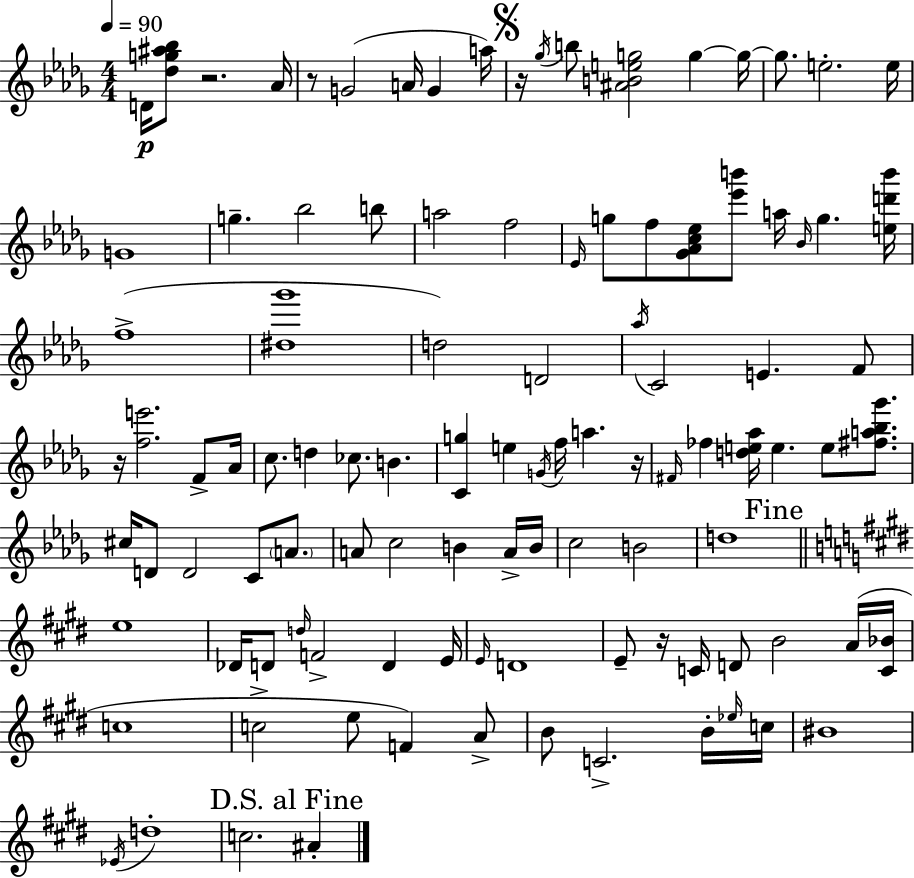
D4/s [Db5,G5,A#5,Bb5]/e R/h. Ab4/s R/e G4/h A4/s G4/q A5/s R/s {Gb5/s} B5/e [A#4,B4,E5,G5]/h G5/q G5/s G5/e. E5/h. E5/s G4/w G5/q. Bb5/h B5/e A5/h F5/h {Eb4/s} G5/e F5/e [Gb4,Ab4,C5,Eb5]/e [Eb6,B6]/e A5/s {Bb4/s} G5/q. [E5,D6,B6]/s F5/w [D#5,Gb6]/w D5/h D4/h {Ab5/s} C4/h E4/q. F4/e R/s [F5,E6]/h. F4/e Ab4/s C5/e. D5/q Cb5/e. B4/q. [C4,G5]/q E5/q {G4/s} F5/s A5/q. R/s {F#4/s} Fb5/q [D5,E5,Ab5]/s E5/q. E5/e [F#5,A5,Bb5,Gb6]/e. C#5/s D4/e D4/h C4/e A4/e. A4/e C5/h B4/q A4/s B4/s C5/h B4/h D5/w E5/w Db4/s D4/e {D5/s} F4/h D4/q E4/s {E4/s} D4/w E4/e R/s C4/s D4/e B4/h A4/s [C4,Bb4]/s C5/w C5/h E5/e F4/q A4/e B4/e C4/h. B4/s {Eb5/s} C5/s B#4/w {Eb4/s} D5/w C5/h. A#4/q